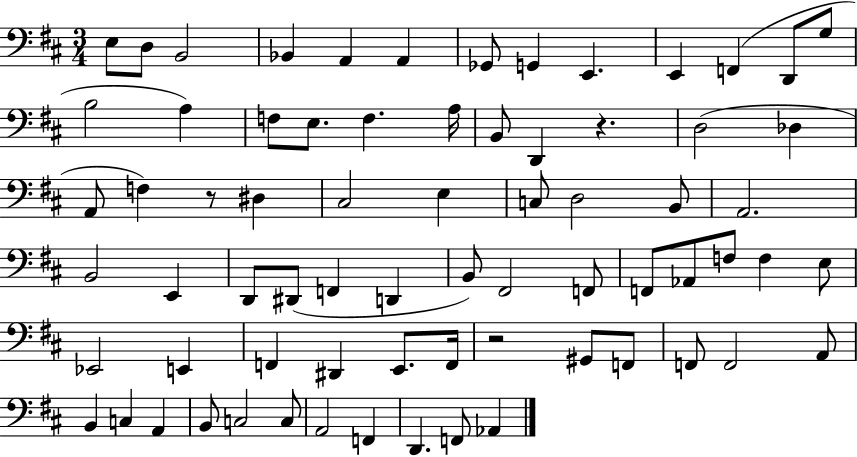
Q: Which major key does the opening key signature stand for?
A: D major